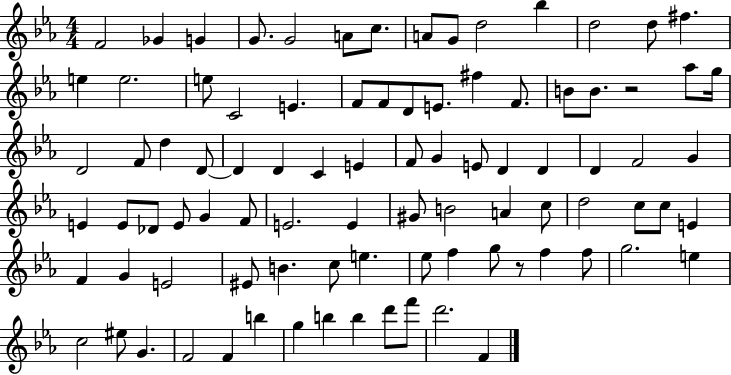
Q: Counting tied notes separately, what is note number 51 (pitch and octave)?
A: F4